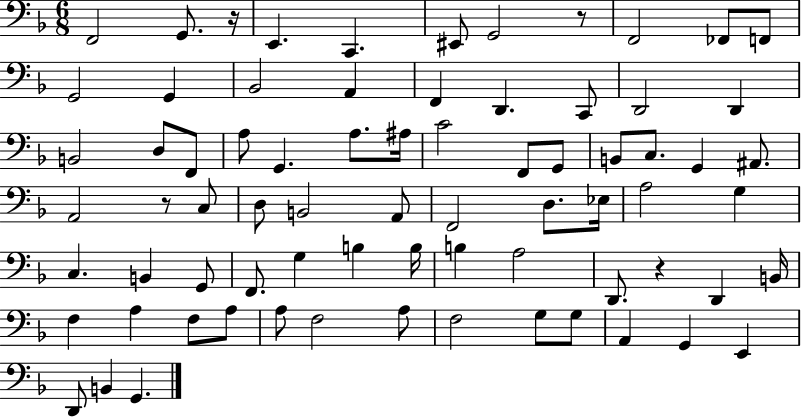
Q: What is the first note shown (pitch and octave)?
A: F2